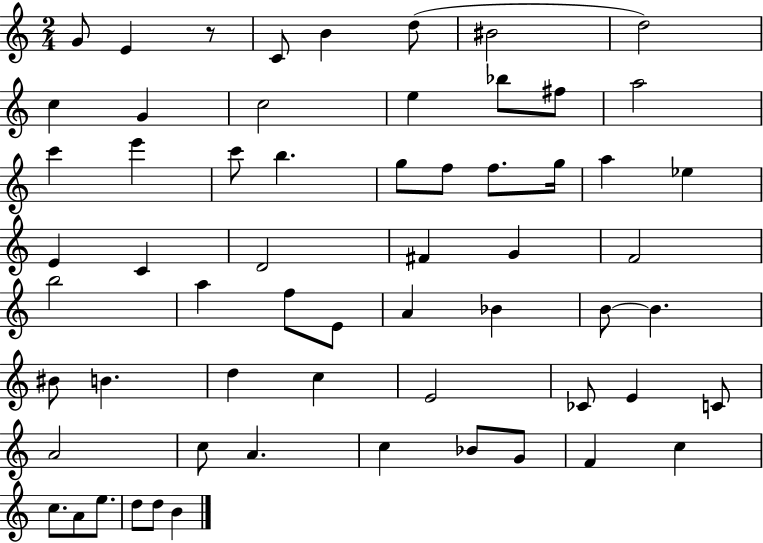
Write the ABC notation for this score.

X:1
T:
M:2/4
L:1/8
K:C
G E2 z | C B2 (d | ^B4 | d4) |
c2 G2 | c4 | e2 _b ^f | a4 |
c'2 e'2 | c' b3 | g f f3/2 g/2 | a2 _e2 |
E2 C2 | D4 | ^F2 G2 | F4 |
b4 | a2 f E | A2 _B2 | B- B3 |
^B =B3 | d2 c2 | E4 | _C E2 =C |
A4 | c A3 | c2 _B G | F2 c2 |
c3/2 A e3/2 | d d B2 |]